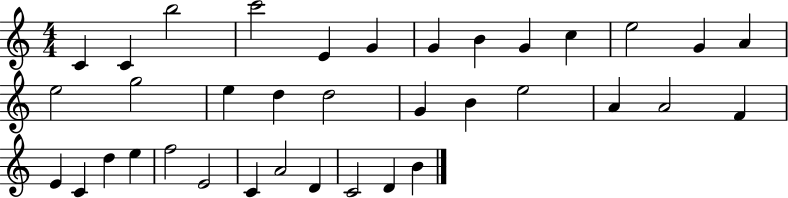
C4/q C4/q B5/h C6/h E4/q G4/q G4/q B4/q G4/q C5/q E5/h G4/q A4/q E5/h G5/h E5/q D5/q D5/h G4/q B4/q E5/h A4/q A4/h F4/q E4/q C4/q D5/q E5/q F5/h E4/h C4/q A4/h D4/q C4/h D4/q B4/q